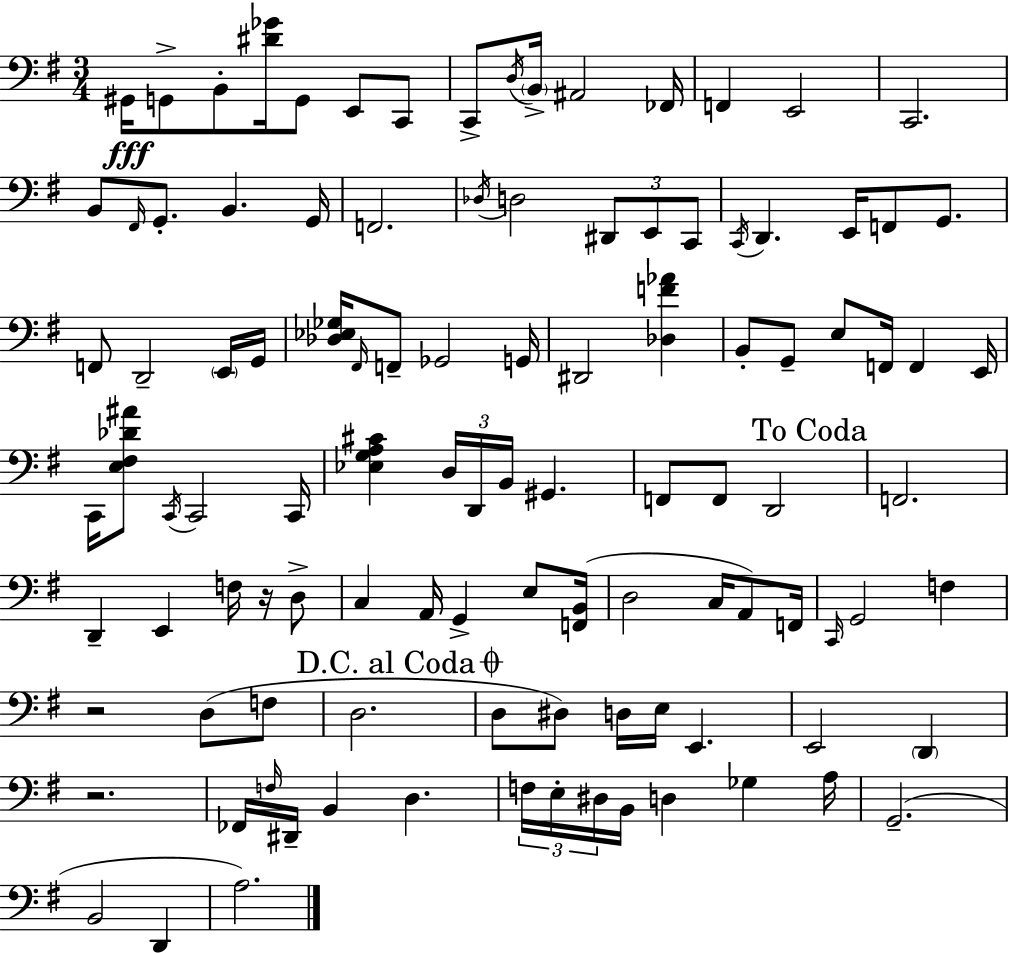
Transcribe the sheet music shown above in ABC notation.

X:1
T:
M:3/4
L:1/8
K:Em clef=bass
!fff!^G,,/2 !accent!=G,, .B,, [^D_G]/2 =G,, E,, C,, | !accent!C,, {/D,/2} !accent!B,,/2 ^A,,4 _F,,/2 | =F,,2 E,,4 | C,,6 |
B,, {F,,/2} .G,,3/2 B,,3 G,,/2 | =F,,6 | {/_D,/2} =D,4 (3^D,, E,, C,, | {/C,,/2} D,,3 E,,/2 =F,, G,,3/2 |
=F,, !tenuto!D,,4 E,,/2 G,,/2 | [_D,_E,_G,]/2 {F,,/2} !tenuto!=F,, _G,,4 =G,,/2 | ^D,,4 [_D,=F_A]2 | .B,, !tenuto!G,, E, =F,,/2 =F,,2 E,,/2 |
C,,/2 [E,F,_D^A] {/C,,/2} C,,4 C,,/2 | [_E,G,A,^C]2 (3D,/2 D,,/2 B,,/2 ^G,,3 | =F,, =F,, D,,4 "^To Coda"| =F,,6 |
!tenuto!D,,2 E,,2 =F,/2 z/2 !accent!D, | C,2 A,,/2 !accent!G,,2 E, ([=F,,B,,]/2 | D,4 C,/2 A,,) =F,,/2 | {C,,/2} G,,4 =F,2 |
z4 (D, =F, | D,6 "^D.C. al Coda"| !coda!D, ^D,) =D,/2 E,/2 E,,3 | E,,4 D,,2 |
z6 | _F,,/2 {=F,/2} !tenuto!^D,,/2 B,,2 =D,3 | (3=F,/2 .E,/2 ^D,/2 B,,/2 =D,2 _G,2 A,/2 | (!tenuto!G,,6 |
B,,4 D,,2 | A,6) |]